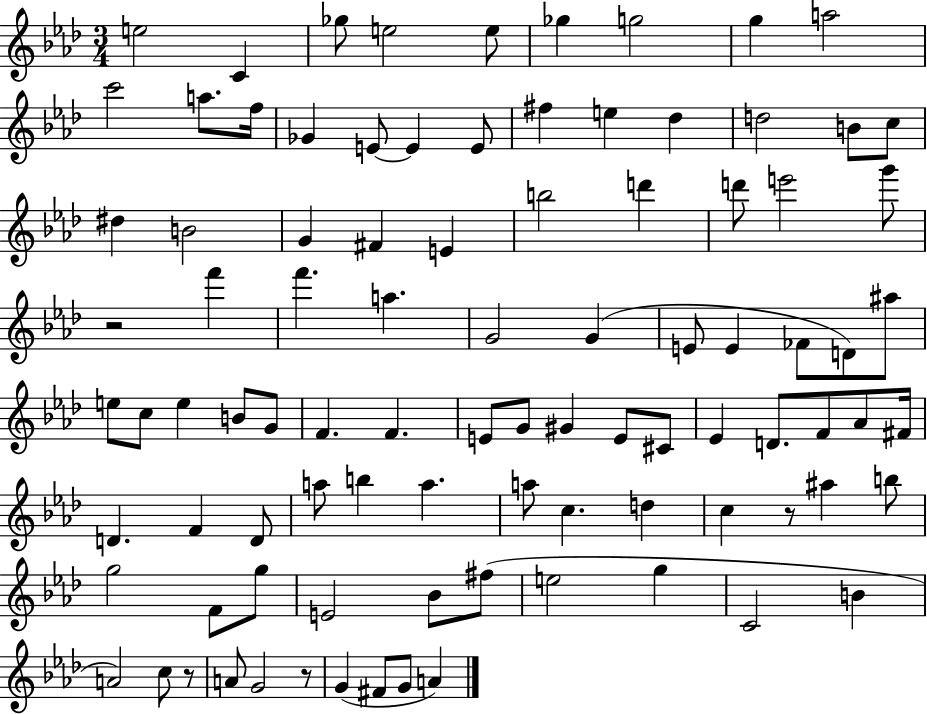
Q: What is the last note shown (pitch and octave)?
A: A4